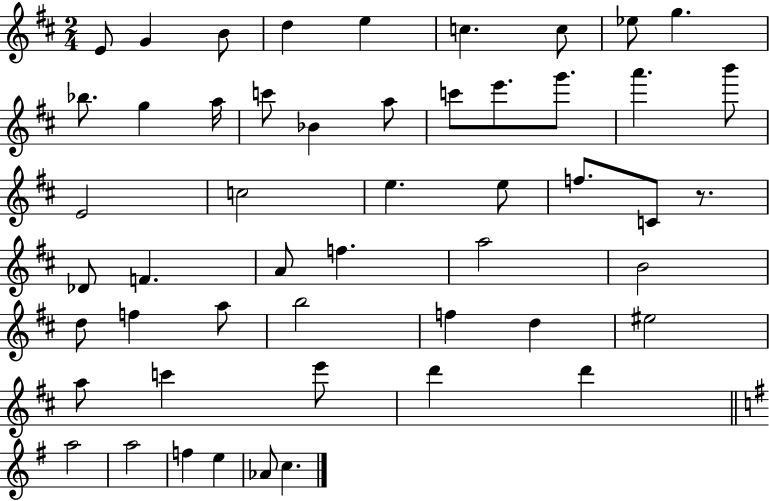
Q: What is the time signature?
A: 2/4